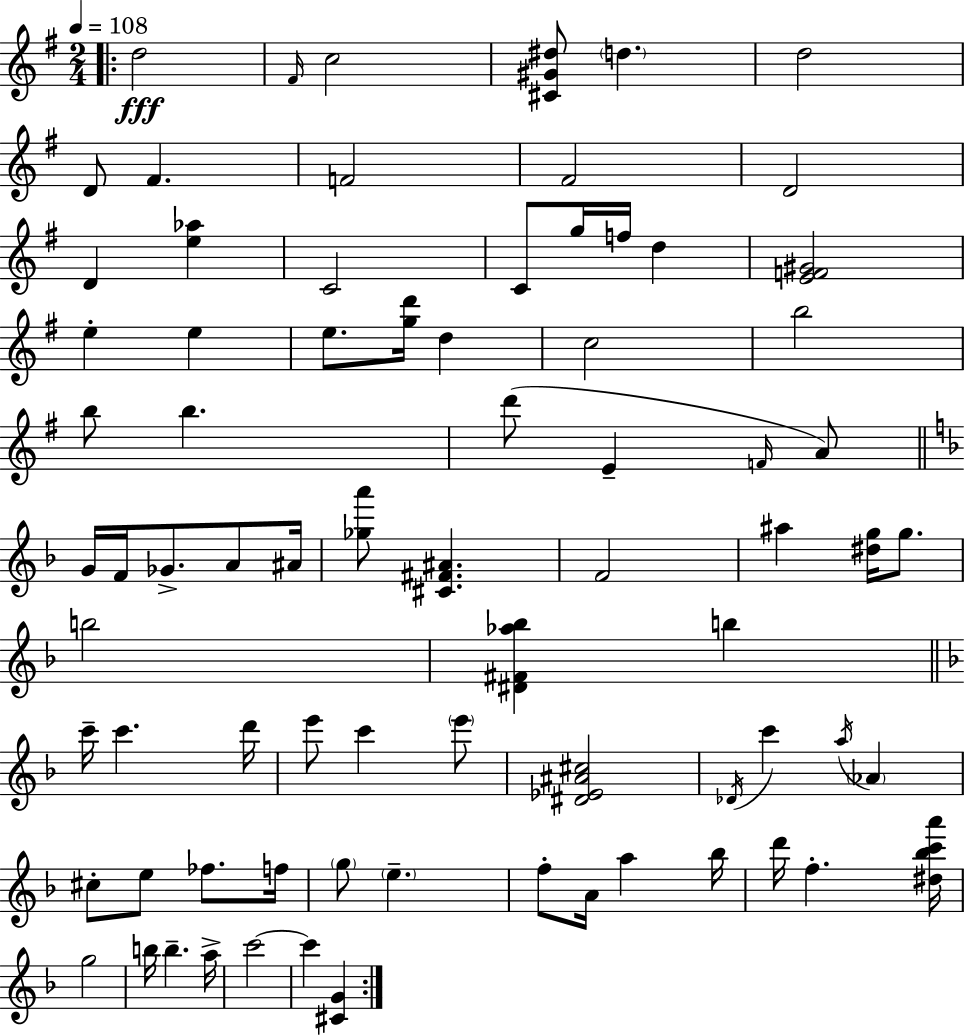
X:1
T:
M:2/4
L:1/8
Q:1/4=108
K:Em
|: !fff!d4 | {F/2} c4 | [^C^G^d] =d3 | d4 |
D F3 | =F4 | F4 | D4 |
D2 [e_a]2 | C4 | C g/2 =f/2 d2 | [E=F^G]4 |
.e2 e2 | e3/2 [gd']/2 d2 | c4 | b4 |
b b3 | (d' !tenuto!E2 {=F/2} A) ||
K:F
G/2 F/2 !accent!_G3/2 A ^A/2 | [_ga'] [^C^F^A]3 | F4 | ^a2 [^dg]/2 g3/2 |
=b4 | [^D^F_ab]2 =b2 ||
K:F
!tenuto!c'/2 c'3 d'/2 | e' c'2 e' | [^D_E^A^c]4 | {/_D/2} c'2 {/a/2} _A2 |
.^c e _f3/2 =f/2 | g !tenuto!e3 | .f A/2 a2 b/2 | d'/2 .f3 [^dbc'a']/2 |
g4 | =b/2 !tenuto!=b3 !accent!a/2 | c'4- | c'2 [^CG]2 :|